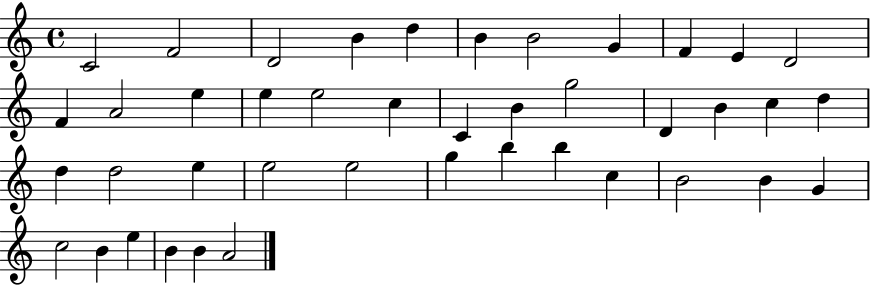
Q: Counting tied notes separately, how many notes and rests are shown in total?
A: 42